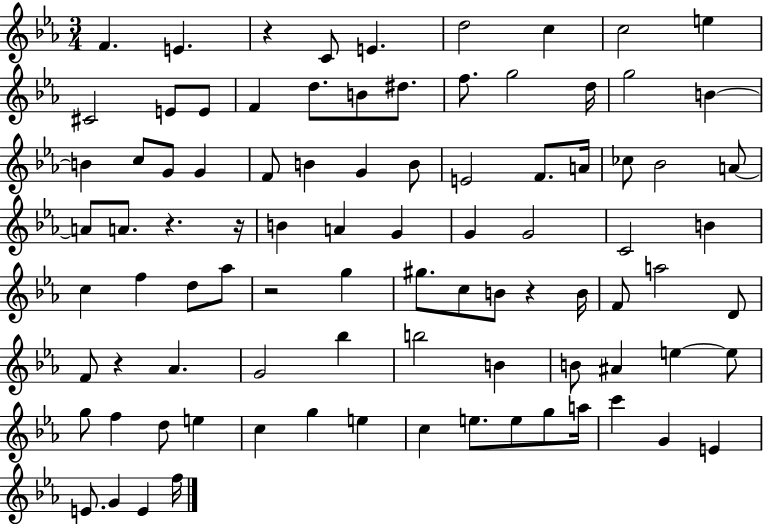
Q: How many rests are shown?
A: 6